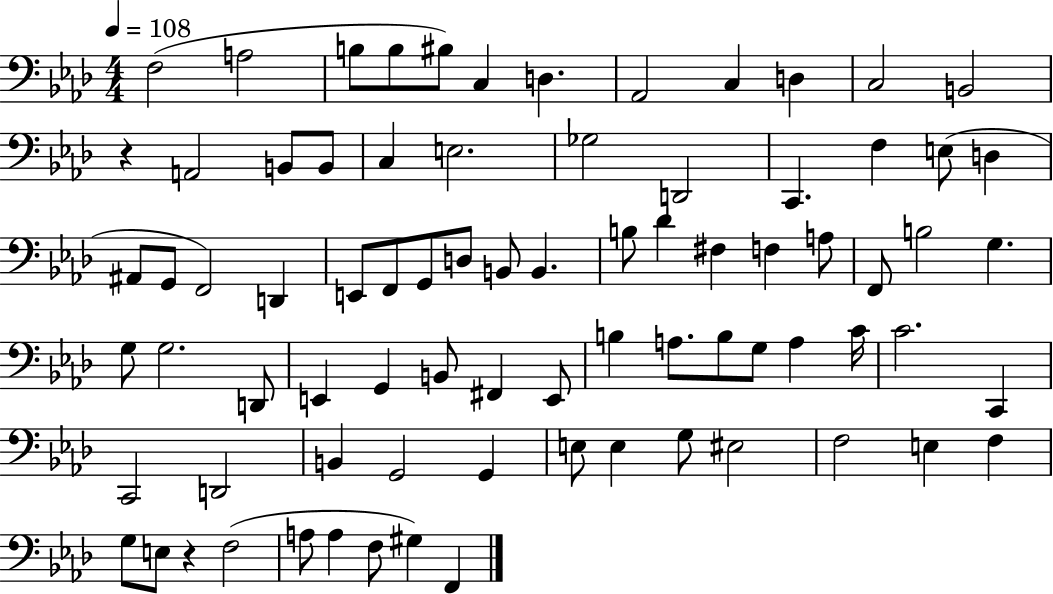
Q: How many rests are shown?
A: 2